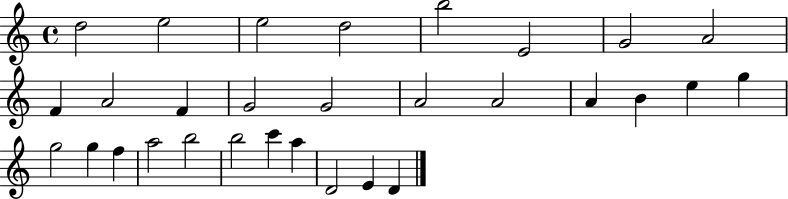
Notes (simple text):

D5/h E5/h E5/h D5/h B5/h E4/h G4/h A4/h F4/q A4/h F4/q G4/h G4/h A4/h A4/h A4/q B4/q E5/q G5/q G5/h G5/q F5/q A5/h B5/h B5/h C6/q A5/q D4/h E4/q D4/q